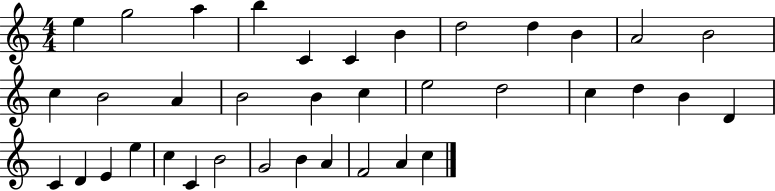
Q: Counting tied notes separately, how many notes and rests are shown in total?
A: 37